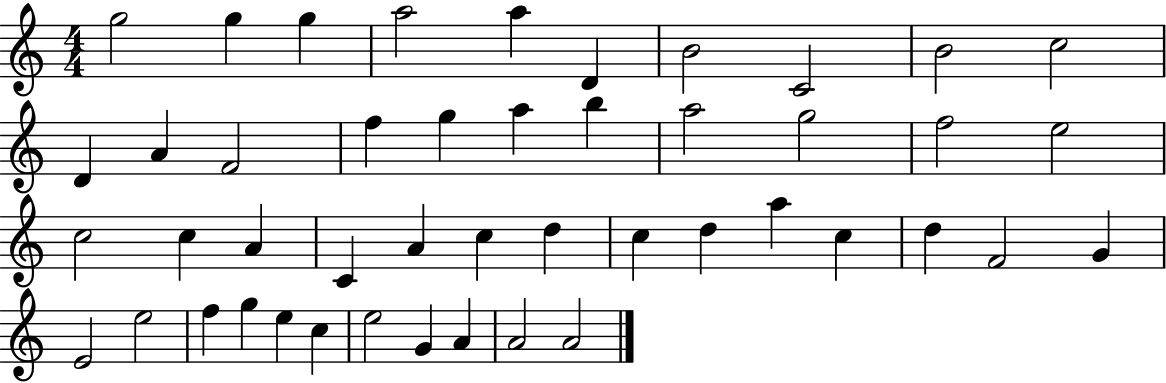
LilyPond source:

{
  \clef treble
  \numericTimeSignature
  \time 4/4
  \key c \major
  g''2 g''4 g''4 | a''2 a''4 d'4 | b'2 c'2 | b'2 c''2 | \break d'4 a'4 f'2 | f''4 g''4 a''4 b''4 | a''2 g''2 | f''2 e''2 | \break c''2 c''4 a'4 | c'4 a'4 c''4 d''4 | c''4 d''4 a''4 c''4 | d''4 f'2 g'4 | \break e'2 e''2 | f''4 g''4 e''4 c''4 | e''2 g'4 a'4 | a'2 a'2 | \break \bar "|."
}